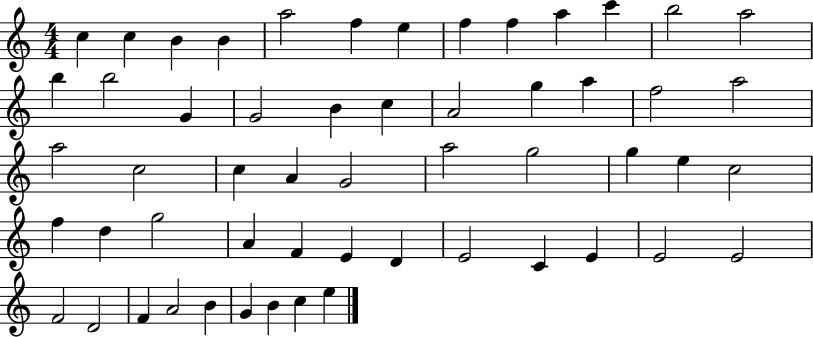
{
  \clef treble
  \numericTimeSignature
  \time 4/4
  \key c \major
  c''4 c''4 b'4 b'4 | a''2 f''4 e''4 | f''4 f''4 a''4 c'''4 | b''2 a''2 | \break b''4 b''2 g'4 | g'2 b'4 c''4 | a'2 g''4 a''4 | f''2 a''2 | \break a''2 c''2 | c''4 a'4 g'2 | a''2 g''2 | g''4 e''4 c''2 | \break f''4 d''4 g''2 | a'4 f'4 e'4 d'4 | e'2 c'4 e'4 | e'2 e'2 | \break f'2 d'2 | f'4 a'2 b'4 | g'4 b'4 c''4 e''4 | \bar "|."
}